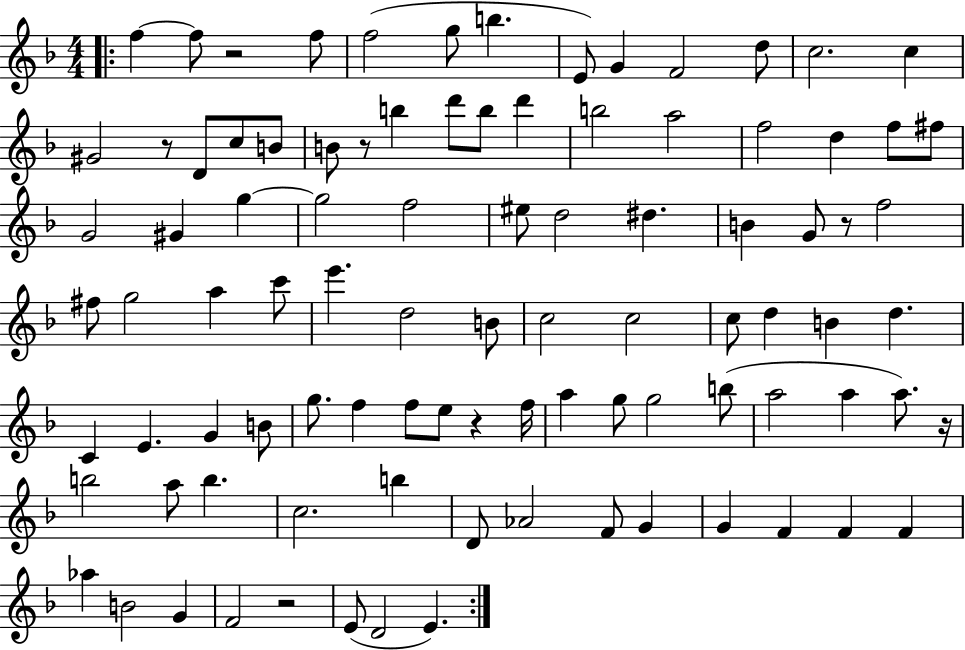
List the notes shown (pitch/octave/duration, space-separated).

F5/q F5/e R/h F5/e F5/h G5/e B5/q. E4/e G4/q F4/h D5/e C5/h. C5/q G#4/h R/e D4/e C5/e B4/e B4/e R/e B5/q D6/e B5/e D6/q B5/h A5/h F5/h D5/q F5/e F#5/e G4/h G#4/q G5/q G5/h F5/h E#5/e D5/h D#5/q. B4/q G4/e R/e F5/h F#5/e G5/h A5/q C6/e E6/q. D5/h B4/e C5/h C5/h C5/e D5/q B4/q D5/q. C4/q E4/q. G4/q B4/e G5/e. F5/q F5/e E5/e R/q F5/s A5/q G5/e G5/h B5/e A5/h A5/q A5/e. R/s B5/h A5/e B5/q. C5/h. B5/q D4/e Ab4/h F4/e G4/q G4/q F4/q F4/q F4/q Ab5/q B4/h G4/q F4/h R/h E4/e D4/h E4/q.